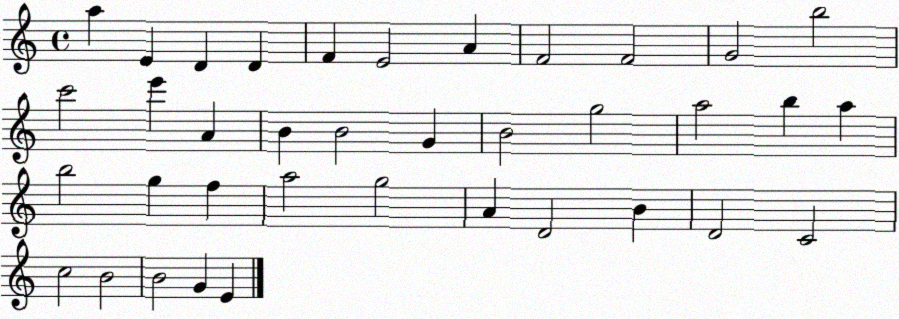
X:1
T:
M:C
L:1/8
K:C
a2 E2 D2 D2 | F2 E4 A2 | F4 F4 | G4 b4 |
c'4 e'2 A2 | B2 B4 G2 | B4 g4 | a4 b2 a2 |
b4 g2 f2 | a4 g4 | A2 D4 B2 | D4 C4 |
c4 B4 | B4 G2 E2 |]